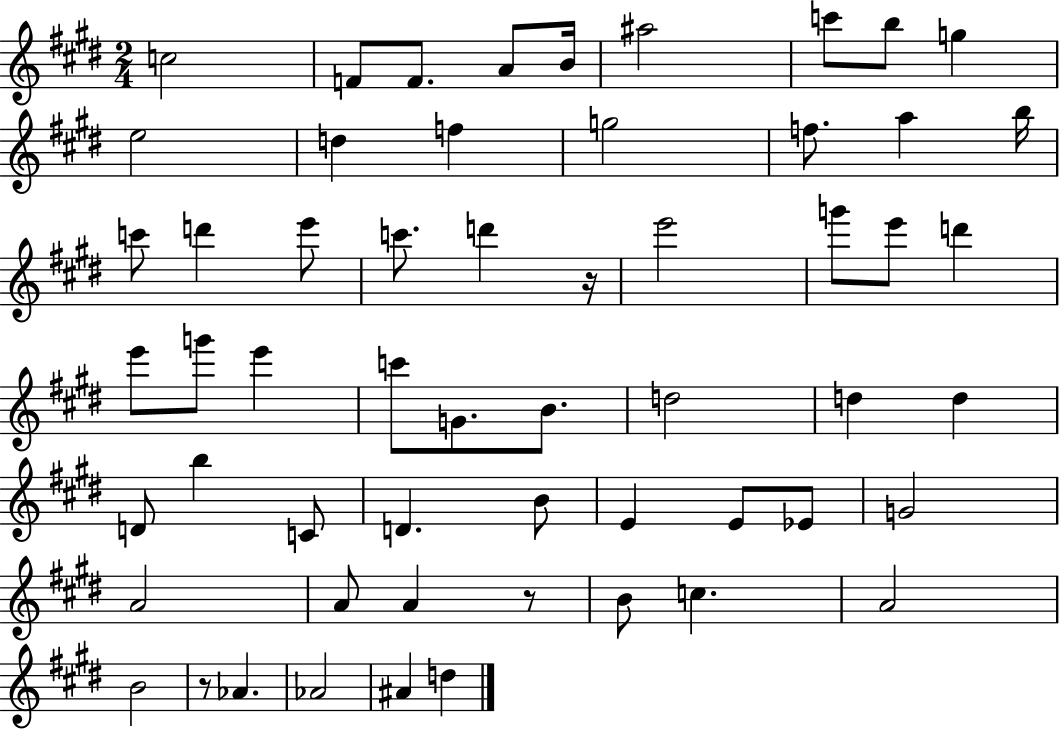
{
  \clef treble
  \numericTimeSignature
  \time 2/4
  \key e \major
  c''2 | f'8 f'8. a'8 b'16 | ais''2 | c'''8 b''8 g''4 | \break e''2 | d''4 f''4 | g''2 | f''8. a''4 b''16 | \break c'''8 d'''4 e'''8 | c'''8. d'''4 r16 | e'''2 | g'''8 e'''8 d'''4 | \break e'''8 g'''8 e'''4 | c'''8 g'8. b'8. | d''2 | d''4 d''4 | \break d'8 b''4 c'8 | d'4. b'8 | e'4 e'8 ees'8 | g'2 | \break a'2 | a'8 a'4 r8 | b'8 c''4. | a'2 | \break b'2 | r8 aes'4. | aes'2 | ais'4 d''4 | \break \bar "|."
}